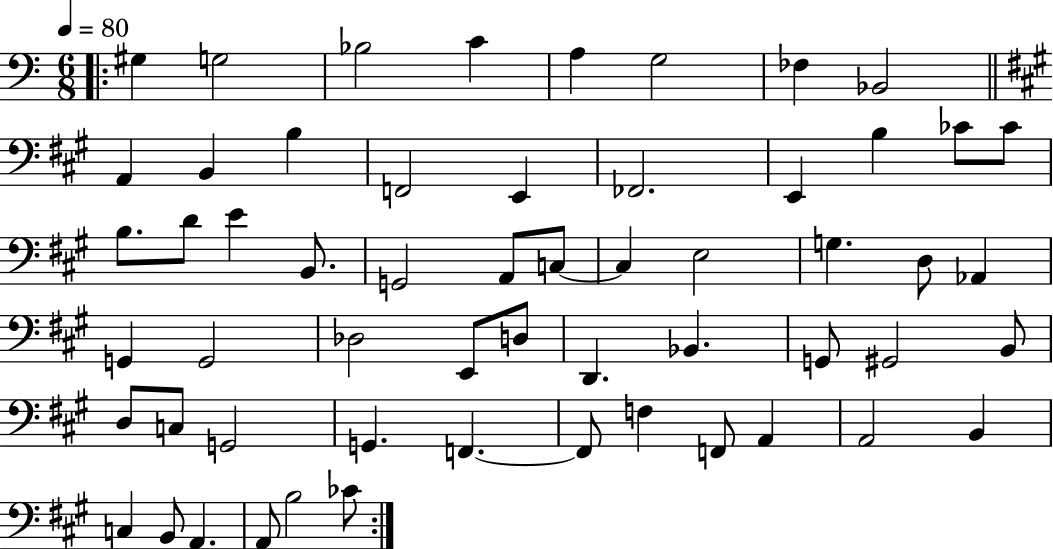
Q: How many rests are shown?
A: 0